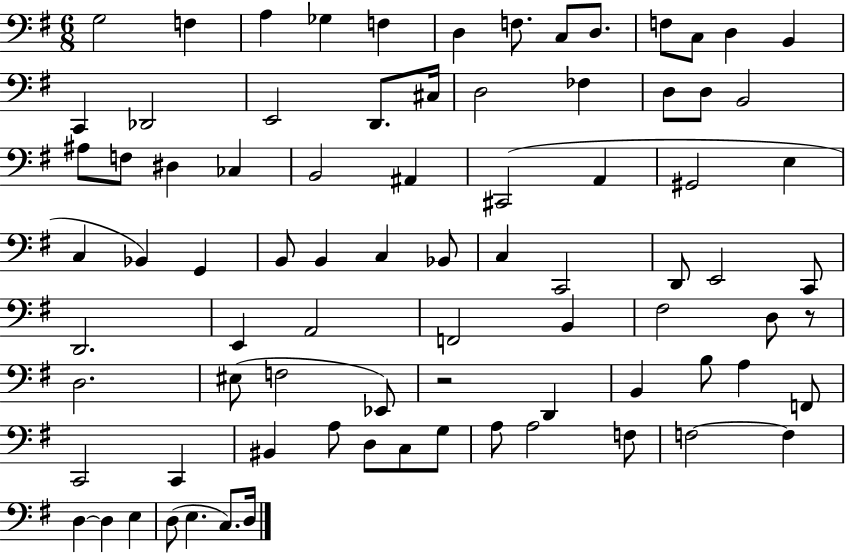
X:1
T:
M:6/8
L:1/8
K:G clef=bass
G,4 =F,2 | A,2 _G,2 =F,2 | D,2 =F,3/2 C, D,3/2 | =F, C, D,2 B,,2 |
C,,2 _D,,4 | E,,4 D,,3/2 ^C,/2 | D,4 _F,2 | D, D, B,,4 |
^A, =F, ^D,2 _C,2 | B,,4 ^A,,2 | (^C,,4 A,,2 | ^G,,4 E,2 |
C,2 _B,,2) G,,2 | B,, B,,2 C,2 _B,, | C,2 C,,4 | D,, E,,4 C,, |
D,,6 | E,,2 A,,4 | =F,,4 B,,2 | F,4 D, z |
D,6 | (^E, =F,4 _E,,) | z4 D,,2 | B,,2 B, A,2 =F,, |
C,,4 C,,2 | ^B,,2 A, D, C, G, | A, A,4 =F, | =F,4- =F,2 |
D,2- D,2 E,2 | (D, E,3 C,3/2) D,/2 |]